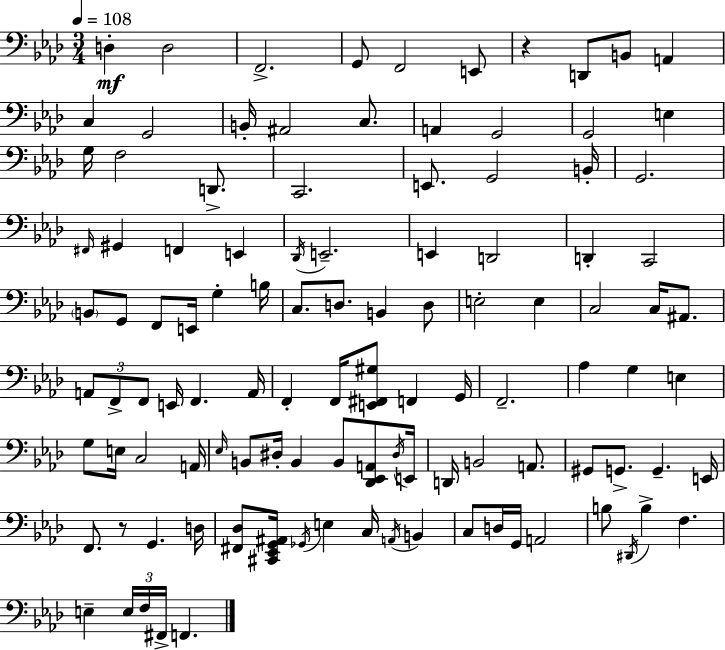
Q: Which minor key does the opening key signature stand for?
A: F minor